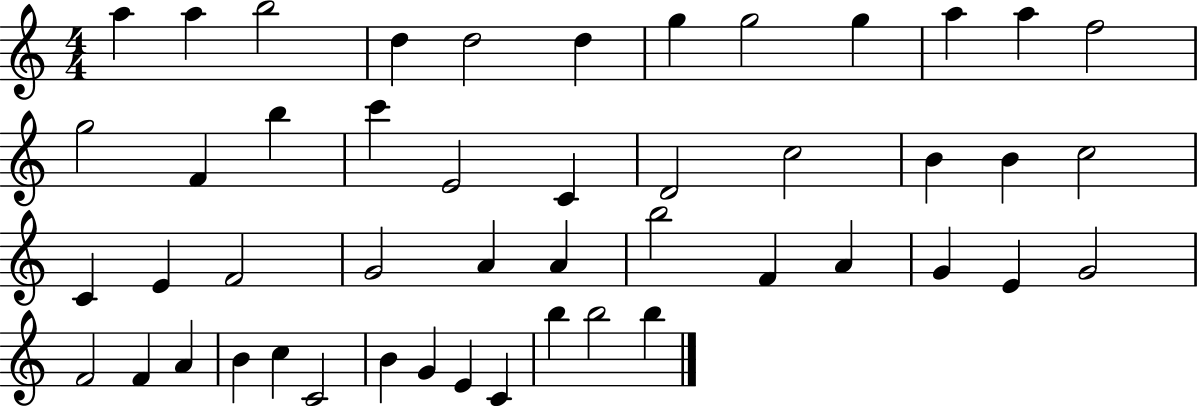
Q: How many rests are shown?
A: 0